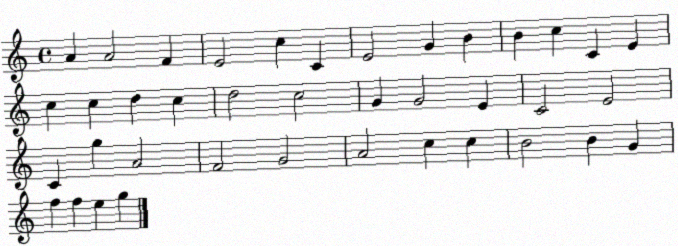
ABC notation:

X:1
T:
M:C
L:1/8
K:C
A2 A4 F2 | E4 c2 C2 | E4 G2 B2 | B2 c2 C2 E2 |
c2 c2 d2 c2 | d4 c4 | G2 G4 E2 | C4 E4 |
C2 g2 A4 | F4 G4 | A4 c2 c2 | B4 B2 G2 |
f2 f2 e2 g2 |]